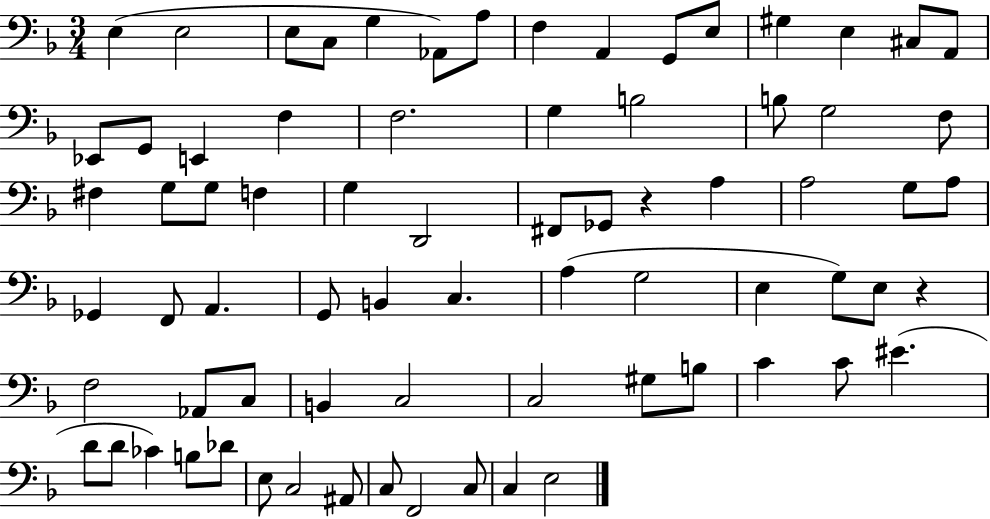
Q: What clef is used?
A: bass